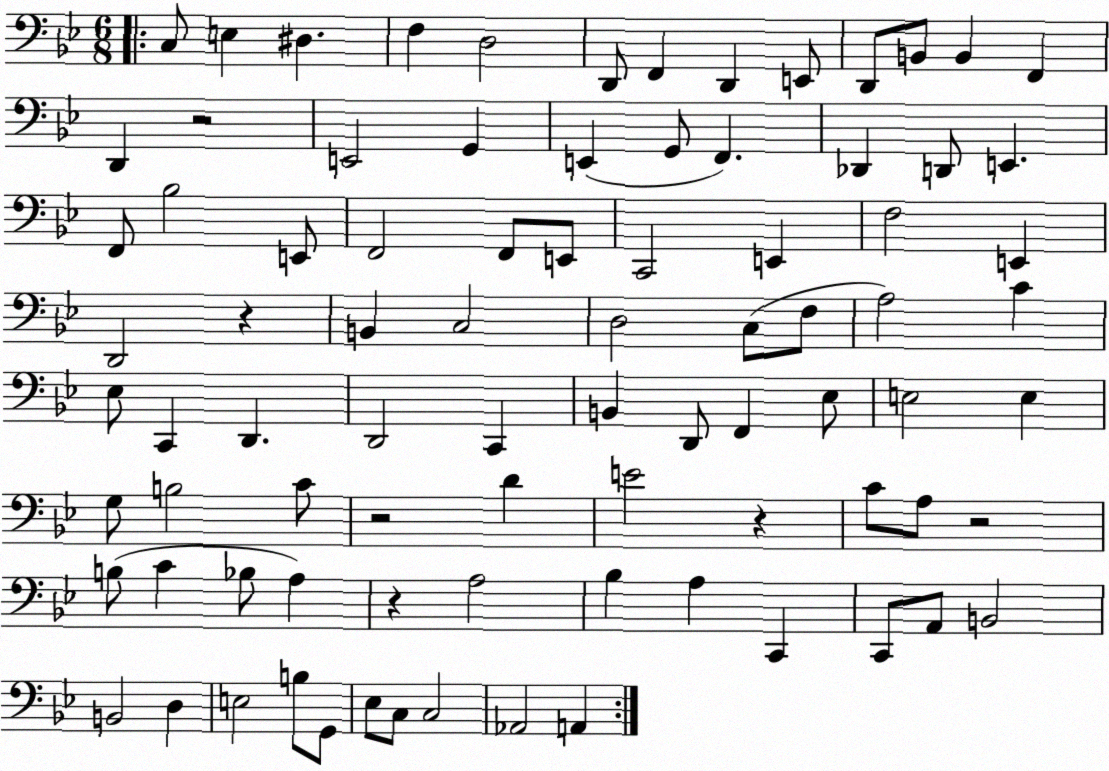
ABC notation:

X:1
T:
M:6/8
L:1/8
K:Bb clef=bass
|: C, =E,2 ^D,3 | F,2 D,4 | D,, F,,2 D,,2 =E,, | D,, =B,, =B,,2 F,,2 |
D,,2 z4 | =E,,4 G,,2 | (=E,,2 G,, F,,3) | _D,,2 =D,, =E,,3 |
F,, B,4 =E,, | F,,4 F,, =E,, | C,,4 =E,,2 | F,4 =E,,2 |
D,,4 z2 | =B,,2 C,4 | D,4 (C, F, | A,4) C2 |
E, C,,2 D,,3 | D,,4 C,,2 | =B,,2 D,, F,,2 E, | =E,4 =E,2 |
G, =B,4 C | z4 D2 | =E4 z2 | C A, z4 |
(=B, C2 _B, A,2) | z2 A,4 | B,2 A,2 C,,2 | C,, A,, =B,,4 |
=B,,4 D,2 | =E,4 =B, G,, | E, C, C,4 | _A,,4 =A,,2 :|